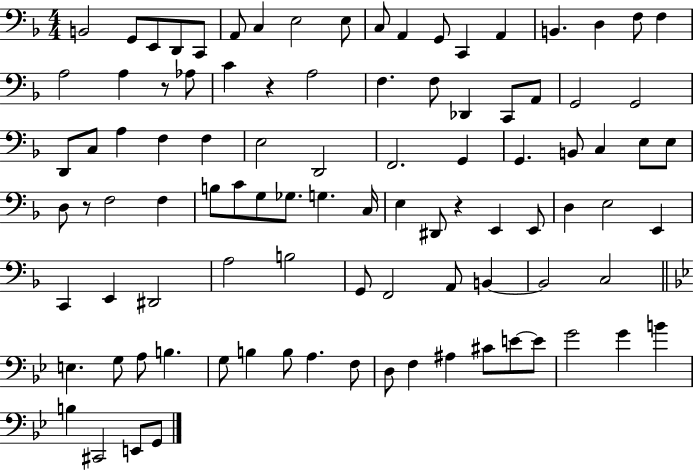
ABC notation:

X:1
T:
M:4/4
L:1/8
K:F clef=bass
=B,,4 G,, E,, D,, C,, | A,, C,2 E,4 E, | C, A,,2 G,, C,,2 A,,2 | =B,,3 D,2 F, F,2 |
A,4 A,2 z _A, | C2 z2 A,4 | F,3 F, _D,,2 C,, A,, | G,,4 G,,4 |
D,, C, A,2 F,2 F,2 | E,4 D,,4 | F,,6 G,,2 | G,,3 =B,, C,2 E, E, |
D, z F,4 F,2 | =B, C G, _G,3/2 =G,3 C,/2 | E,2 ^D,, z2 E,,2 E,, | D,2 E,4 E,,2 |
C,,2 E,,2 ^D,,4 | A,4 =B,4 | G,, F,,4 A,, =B,,2- | =B,,4 C,4 ||
K:Bb clef=bass
=E,3 G, A, =B,3 | G, =B,2 =B, A,3 F, | D, F,2 ^A,2 ^C =E- =E | G4 G2 =B2 |
=B,2 ^C,,4 =E,, G,, |]